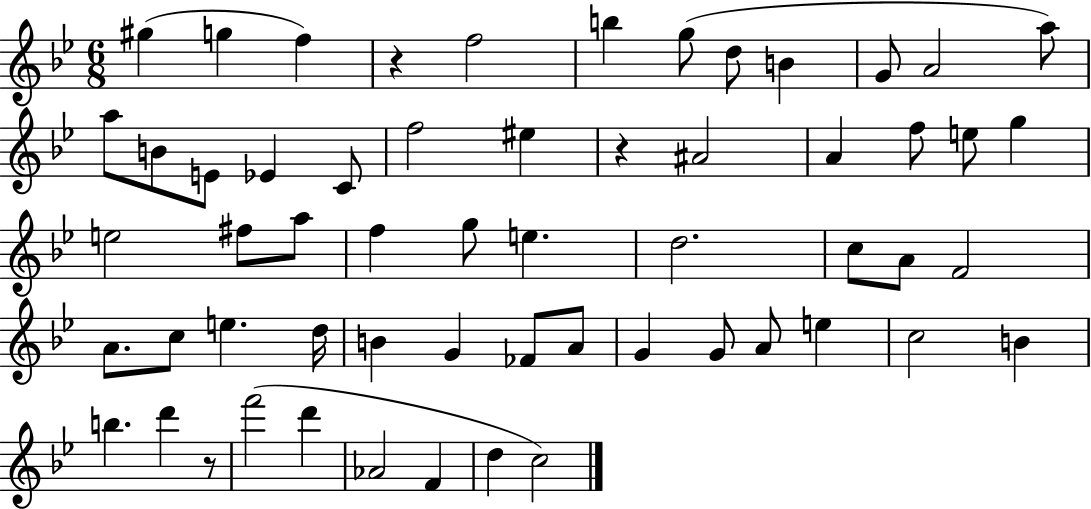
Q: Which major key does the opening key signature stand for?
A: Bb major